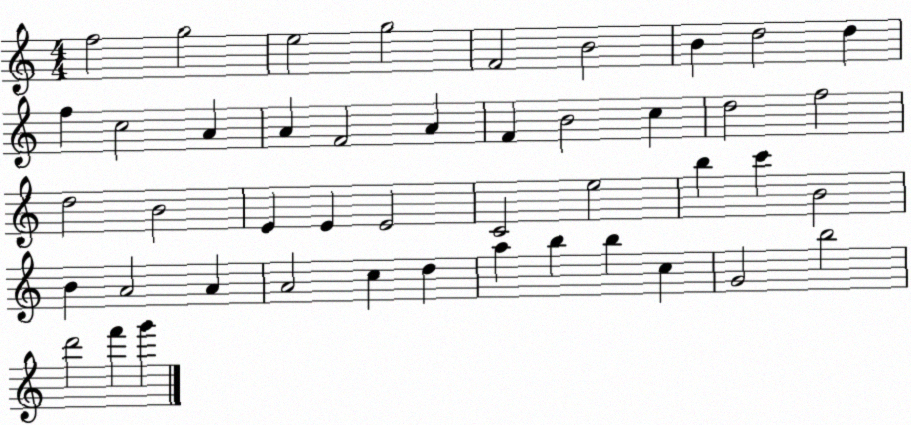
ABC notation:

X:1
T:
M:4/4
L:1/8
K:C
f4 g4 | e4 g4 | F4 B4 | B2 d4 d2 |
f2 c4 A2 | A2 F4 A2 | F2 B4 c2 | d4 f4 |
d4 B4 | E2 E2 E4 | C4 e4 | b2 c'2 B4 |
B2 A4 A2 | A4 c2 d2 | a2 b2 b2 c2 | G4 b4 |
d'4 f'2 g'2 |]